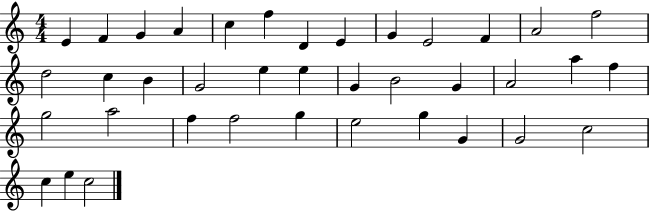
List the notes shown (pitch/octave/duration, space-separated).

E4/q F4/q G4/q A4/q C5/q F5/q D4/q E4/q G4/q E4/h F4/q A4/h F5/h D5/h C5/q B4/q G4/h E5/q E5/q G4/q B4/h G4/q A4/h A5/q F5/q G5/h A5/h F5/q F5/h G5/q E5/h G5/q G4/q G4/h C5/h C5/q E5/q C5/h